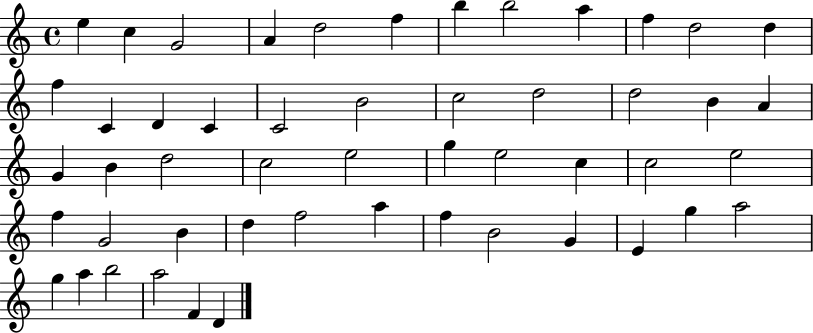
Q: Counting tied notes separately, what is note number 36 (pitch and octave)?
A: B4